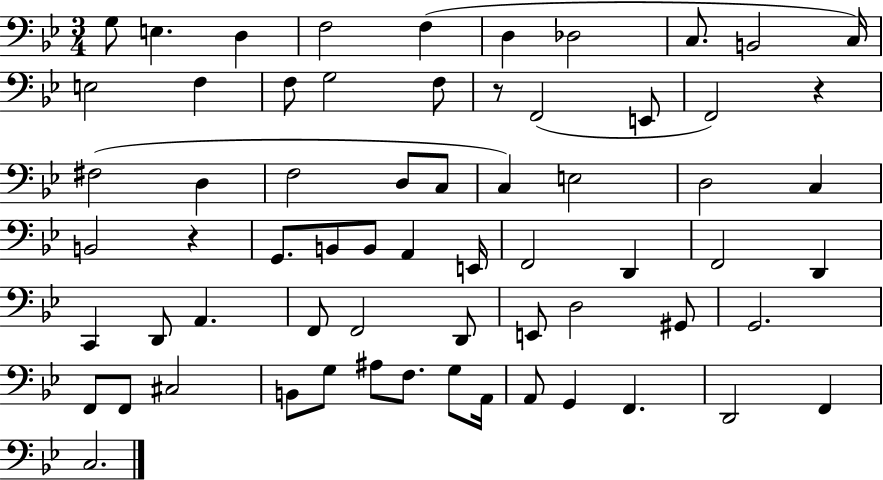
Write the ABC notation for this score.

X:1
T:
M:3/4
L:1/8
K:Bb clef=bass
G, =E,3 D,2 | F,4 (F,2 | D,2 _D,4 | C,3/2 =B,,4 C,/2) |
=E,4 F,2 | F, G,4 F, | z (F,,4 =E,, | F,,4) z2 |
(^F,4 D,2 | F,4 D, C, | C,2) =E,4 | D,4 C,2 |
=B,,4 z2 | G,,3/2 =B,, =B,, A,,2 =E,,/2 | F,,4 D,,2 | F,,4 D,,2 |
C,,2 D,, A,,3 | F,, F,,4 D,, | =E,, D,4 ^G,, | G,,6 |
F,, F,, ^C,4 | =B,, G, ^A, F,3/2 G, =A,,/2 | A,, G,,2 F,,3 | D,,4 F,,2 |
C,6 |]